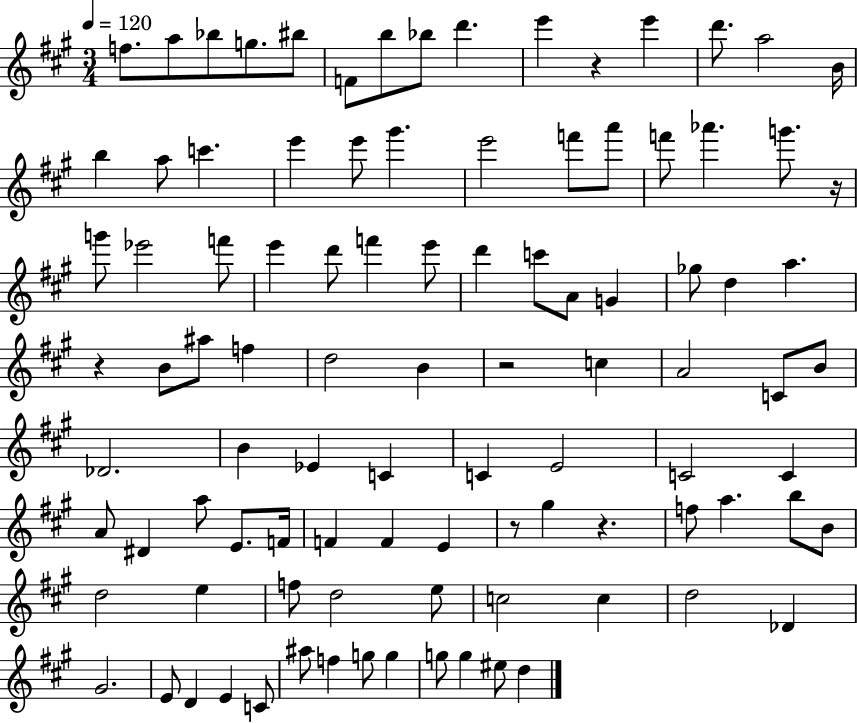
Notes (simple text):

F5/e. A5/e Bb5/e G5/e. B#5/e F4/e B5/e Bb5/e D6/q. E6/q R/q E6/q D6/e. A5/h B4/s B5/q A5/e C6/q. E6/q E6/e G#6/q. E6/h F6/e A6/e F6/e Ab6/q. G6/e. R/s G6/e Eb6/h F6/e E6/q D6/e F6/q E6/e D6/q C6/e A4/e G4/q Gb5/e D5/q A5/q. R/q B4/e A#5/e F5/q D5/h B4/q R/h C5/q A4/h C4/e B4/e Db4/h. B4/q Eb4/q C4/q C4/q E4/h C4/h C4/q A4/e D#4/q A5/e E4/e. F4/s F4/q F4/q E4/q R/e G#5/q R/q. F5/e A5/q. B5/e B4/e D5/h E5/q F5/e D5/h E5/e C5/h C5/q D5/h Db4/q G#4/h. E4/e D4/q E4/q C4/e A#5/e F5/q G5/e G5/q G5/e G5/q E#5/e D5/q